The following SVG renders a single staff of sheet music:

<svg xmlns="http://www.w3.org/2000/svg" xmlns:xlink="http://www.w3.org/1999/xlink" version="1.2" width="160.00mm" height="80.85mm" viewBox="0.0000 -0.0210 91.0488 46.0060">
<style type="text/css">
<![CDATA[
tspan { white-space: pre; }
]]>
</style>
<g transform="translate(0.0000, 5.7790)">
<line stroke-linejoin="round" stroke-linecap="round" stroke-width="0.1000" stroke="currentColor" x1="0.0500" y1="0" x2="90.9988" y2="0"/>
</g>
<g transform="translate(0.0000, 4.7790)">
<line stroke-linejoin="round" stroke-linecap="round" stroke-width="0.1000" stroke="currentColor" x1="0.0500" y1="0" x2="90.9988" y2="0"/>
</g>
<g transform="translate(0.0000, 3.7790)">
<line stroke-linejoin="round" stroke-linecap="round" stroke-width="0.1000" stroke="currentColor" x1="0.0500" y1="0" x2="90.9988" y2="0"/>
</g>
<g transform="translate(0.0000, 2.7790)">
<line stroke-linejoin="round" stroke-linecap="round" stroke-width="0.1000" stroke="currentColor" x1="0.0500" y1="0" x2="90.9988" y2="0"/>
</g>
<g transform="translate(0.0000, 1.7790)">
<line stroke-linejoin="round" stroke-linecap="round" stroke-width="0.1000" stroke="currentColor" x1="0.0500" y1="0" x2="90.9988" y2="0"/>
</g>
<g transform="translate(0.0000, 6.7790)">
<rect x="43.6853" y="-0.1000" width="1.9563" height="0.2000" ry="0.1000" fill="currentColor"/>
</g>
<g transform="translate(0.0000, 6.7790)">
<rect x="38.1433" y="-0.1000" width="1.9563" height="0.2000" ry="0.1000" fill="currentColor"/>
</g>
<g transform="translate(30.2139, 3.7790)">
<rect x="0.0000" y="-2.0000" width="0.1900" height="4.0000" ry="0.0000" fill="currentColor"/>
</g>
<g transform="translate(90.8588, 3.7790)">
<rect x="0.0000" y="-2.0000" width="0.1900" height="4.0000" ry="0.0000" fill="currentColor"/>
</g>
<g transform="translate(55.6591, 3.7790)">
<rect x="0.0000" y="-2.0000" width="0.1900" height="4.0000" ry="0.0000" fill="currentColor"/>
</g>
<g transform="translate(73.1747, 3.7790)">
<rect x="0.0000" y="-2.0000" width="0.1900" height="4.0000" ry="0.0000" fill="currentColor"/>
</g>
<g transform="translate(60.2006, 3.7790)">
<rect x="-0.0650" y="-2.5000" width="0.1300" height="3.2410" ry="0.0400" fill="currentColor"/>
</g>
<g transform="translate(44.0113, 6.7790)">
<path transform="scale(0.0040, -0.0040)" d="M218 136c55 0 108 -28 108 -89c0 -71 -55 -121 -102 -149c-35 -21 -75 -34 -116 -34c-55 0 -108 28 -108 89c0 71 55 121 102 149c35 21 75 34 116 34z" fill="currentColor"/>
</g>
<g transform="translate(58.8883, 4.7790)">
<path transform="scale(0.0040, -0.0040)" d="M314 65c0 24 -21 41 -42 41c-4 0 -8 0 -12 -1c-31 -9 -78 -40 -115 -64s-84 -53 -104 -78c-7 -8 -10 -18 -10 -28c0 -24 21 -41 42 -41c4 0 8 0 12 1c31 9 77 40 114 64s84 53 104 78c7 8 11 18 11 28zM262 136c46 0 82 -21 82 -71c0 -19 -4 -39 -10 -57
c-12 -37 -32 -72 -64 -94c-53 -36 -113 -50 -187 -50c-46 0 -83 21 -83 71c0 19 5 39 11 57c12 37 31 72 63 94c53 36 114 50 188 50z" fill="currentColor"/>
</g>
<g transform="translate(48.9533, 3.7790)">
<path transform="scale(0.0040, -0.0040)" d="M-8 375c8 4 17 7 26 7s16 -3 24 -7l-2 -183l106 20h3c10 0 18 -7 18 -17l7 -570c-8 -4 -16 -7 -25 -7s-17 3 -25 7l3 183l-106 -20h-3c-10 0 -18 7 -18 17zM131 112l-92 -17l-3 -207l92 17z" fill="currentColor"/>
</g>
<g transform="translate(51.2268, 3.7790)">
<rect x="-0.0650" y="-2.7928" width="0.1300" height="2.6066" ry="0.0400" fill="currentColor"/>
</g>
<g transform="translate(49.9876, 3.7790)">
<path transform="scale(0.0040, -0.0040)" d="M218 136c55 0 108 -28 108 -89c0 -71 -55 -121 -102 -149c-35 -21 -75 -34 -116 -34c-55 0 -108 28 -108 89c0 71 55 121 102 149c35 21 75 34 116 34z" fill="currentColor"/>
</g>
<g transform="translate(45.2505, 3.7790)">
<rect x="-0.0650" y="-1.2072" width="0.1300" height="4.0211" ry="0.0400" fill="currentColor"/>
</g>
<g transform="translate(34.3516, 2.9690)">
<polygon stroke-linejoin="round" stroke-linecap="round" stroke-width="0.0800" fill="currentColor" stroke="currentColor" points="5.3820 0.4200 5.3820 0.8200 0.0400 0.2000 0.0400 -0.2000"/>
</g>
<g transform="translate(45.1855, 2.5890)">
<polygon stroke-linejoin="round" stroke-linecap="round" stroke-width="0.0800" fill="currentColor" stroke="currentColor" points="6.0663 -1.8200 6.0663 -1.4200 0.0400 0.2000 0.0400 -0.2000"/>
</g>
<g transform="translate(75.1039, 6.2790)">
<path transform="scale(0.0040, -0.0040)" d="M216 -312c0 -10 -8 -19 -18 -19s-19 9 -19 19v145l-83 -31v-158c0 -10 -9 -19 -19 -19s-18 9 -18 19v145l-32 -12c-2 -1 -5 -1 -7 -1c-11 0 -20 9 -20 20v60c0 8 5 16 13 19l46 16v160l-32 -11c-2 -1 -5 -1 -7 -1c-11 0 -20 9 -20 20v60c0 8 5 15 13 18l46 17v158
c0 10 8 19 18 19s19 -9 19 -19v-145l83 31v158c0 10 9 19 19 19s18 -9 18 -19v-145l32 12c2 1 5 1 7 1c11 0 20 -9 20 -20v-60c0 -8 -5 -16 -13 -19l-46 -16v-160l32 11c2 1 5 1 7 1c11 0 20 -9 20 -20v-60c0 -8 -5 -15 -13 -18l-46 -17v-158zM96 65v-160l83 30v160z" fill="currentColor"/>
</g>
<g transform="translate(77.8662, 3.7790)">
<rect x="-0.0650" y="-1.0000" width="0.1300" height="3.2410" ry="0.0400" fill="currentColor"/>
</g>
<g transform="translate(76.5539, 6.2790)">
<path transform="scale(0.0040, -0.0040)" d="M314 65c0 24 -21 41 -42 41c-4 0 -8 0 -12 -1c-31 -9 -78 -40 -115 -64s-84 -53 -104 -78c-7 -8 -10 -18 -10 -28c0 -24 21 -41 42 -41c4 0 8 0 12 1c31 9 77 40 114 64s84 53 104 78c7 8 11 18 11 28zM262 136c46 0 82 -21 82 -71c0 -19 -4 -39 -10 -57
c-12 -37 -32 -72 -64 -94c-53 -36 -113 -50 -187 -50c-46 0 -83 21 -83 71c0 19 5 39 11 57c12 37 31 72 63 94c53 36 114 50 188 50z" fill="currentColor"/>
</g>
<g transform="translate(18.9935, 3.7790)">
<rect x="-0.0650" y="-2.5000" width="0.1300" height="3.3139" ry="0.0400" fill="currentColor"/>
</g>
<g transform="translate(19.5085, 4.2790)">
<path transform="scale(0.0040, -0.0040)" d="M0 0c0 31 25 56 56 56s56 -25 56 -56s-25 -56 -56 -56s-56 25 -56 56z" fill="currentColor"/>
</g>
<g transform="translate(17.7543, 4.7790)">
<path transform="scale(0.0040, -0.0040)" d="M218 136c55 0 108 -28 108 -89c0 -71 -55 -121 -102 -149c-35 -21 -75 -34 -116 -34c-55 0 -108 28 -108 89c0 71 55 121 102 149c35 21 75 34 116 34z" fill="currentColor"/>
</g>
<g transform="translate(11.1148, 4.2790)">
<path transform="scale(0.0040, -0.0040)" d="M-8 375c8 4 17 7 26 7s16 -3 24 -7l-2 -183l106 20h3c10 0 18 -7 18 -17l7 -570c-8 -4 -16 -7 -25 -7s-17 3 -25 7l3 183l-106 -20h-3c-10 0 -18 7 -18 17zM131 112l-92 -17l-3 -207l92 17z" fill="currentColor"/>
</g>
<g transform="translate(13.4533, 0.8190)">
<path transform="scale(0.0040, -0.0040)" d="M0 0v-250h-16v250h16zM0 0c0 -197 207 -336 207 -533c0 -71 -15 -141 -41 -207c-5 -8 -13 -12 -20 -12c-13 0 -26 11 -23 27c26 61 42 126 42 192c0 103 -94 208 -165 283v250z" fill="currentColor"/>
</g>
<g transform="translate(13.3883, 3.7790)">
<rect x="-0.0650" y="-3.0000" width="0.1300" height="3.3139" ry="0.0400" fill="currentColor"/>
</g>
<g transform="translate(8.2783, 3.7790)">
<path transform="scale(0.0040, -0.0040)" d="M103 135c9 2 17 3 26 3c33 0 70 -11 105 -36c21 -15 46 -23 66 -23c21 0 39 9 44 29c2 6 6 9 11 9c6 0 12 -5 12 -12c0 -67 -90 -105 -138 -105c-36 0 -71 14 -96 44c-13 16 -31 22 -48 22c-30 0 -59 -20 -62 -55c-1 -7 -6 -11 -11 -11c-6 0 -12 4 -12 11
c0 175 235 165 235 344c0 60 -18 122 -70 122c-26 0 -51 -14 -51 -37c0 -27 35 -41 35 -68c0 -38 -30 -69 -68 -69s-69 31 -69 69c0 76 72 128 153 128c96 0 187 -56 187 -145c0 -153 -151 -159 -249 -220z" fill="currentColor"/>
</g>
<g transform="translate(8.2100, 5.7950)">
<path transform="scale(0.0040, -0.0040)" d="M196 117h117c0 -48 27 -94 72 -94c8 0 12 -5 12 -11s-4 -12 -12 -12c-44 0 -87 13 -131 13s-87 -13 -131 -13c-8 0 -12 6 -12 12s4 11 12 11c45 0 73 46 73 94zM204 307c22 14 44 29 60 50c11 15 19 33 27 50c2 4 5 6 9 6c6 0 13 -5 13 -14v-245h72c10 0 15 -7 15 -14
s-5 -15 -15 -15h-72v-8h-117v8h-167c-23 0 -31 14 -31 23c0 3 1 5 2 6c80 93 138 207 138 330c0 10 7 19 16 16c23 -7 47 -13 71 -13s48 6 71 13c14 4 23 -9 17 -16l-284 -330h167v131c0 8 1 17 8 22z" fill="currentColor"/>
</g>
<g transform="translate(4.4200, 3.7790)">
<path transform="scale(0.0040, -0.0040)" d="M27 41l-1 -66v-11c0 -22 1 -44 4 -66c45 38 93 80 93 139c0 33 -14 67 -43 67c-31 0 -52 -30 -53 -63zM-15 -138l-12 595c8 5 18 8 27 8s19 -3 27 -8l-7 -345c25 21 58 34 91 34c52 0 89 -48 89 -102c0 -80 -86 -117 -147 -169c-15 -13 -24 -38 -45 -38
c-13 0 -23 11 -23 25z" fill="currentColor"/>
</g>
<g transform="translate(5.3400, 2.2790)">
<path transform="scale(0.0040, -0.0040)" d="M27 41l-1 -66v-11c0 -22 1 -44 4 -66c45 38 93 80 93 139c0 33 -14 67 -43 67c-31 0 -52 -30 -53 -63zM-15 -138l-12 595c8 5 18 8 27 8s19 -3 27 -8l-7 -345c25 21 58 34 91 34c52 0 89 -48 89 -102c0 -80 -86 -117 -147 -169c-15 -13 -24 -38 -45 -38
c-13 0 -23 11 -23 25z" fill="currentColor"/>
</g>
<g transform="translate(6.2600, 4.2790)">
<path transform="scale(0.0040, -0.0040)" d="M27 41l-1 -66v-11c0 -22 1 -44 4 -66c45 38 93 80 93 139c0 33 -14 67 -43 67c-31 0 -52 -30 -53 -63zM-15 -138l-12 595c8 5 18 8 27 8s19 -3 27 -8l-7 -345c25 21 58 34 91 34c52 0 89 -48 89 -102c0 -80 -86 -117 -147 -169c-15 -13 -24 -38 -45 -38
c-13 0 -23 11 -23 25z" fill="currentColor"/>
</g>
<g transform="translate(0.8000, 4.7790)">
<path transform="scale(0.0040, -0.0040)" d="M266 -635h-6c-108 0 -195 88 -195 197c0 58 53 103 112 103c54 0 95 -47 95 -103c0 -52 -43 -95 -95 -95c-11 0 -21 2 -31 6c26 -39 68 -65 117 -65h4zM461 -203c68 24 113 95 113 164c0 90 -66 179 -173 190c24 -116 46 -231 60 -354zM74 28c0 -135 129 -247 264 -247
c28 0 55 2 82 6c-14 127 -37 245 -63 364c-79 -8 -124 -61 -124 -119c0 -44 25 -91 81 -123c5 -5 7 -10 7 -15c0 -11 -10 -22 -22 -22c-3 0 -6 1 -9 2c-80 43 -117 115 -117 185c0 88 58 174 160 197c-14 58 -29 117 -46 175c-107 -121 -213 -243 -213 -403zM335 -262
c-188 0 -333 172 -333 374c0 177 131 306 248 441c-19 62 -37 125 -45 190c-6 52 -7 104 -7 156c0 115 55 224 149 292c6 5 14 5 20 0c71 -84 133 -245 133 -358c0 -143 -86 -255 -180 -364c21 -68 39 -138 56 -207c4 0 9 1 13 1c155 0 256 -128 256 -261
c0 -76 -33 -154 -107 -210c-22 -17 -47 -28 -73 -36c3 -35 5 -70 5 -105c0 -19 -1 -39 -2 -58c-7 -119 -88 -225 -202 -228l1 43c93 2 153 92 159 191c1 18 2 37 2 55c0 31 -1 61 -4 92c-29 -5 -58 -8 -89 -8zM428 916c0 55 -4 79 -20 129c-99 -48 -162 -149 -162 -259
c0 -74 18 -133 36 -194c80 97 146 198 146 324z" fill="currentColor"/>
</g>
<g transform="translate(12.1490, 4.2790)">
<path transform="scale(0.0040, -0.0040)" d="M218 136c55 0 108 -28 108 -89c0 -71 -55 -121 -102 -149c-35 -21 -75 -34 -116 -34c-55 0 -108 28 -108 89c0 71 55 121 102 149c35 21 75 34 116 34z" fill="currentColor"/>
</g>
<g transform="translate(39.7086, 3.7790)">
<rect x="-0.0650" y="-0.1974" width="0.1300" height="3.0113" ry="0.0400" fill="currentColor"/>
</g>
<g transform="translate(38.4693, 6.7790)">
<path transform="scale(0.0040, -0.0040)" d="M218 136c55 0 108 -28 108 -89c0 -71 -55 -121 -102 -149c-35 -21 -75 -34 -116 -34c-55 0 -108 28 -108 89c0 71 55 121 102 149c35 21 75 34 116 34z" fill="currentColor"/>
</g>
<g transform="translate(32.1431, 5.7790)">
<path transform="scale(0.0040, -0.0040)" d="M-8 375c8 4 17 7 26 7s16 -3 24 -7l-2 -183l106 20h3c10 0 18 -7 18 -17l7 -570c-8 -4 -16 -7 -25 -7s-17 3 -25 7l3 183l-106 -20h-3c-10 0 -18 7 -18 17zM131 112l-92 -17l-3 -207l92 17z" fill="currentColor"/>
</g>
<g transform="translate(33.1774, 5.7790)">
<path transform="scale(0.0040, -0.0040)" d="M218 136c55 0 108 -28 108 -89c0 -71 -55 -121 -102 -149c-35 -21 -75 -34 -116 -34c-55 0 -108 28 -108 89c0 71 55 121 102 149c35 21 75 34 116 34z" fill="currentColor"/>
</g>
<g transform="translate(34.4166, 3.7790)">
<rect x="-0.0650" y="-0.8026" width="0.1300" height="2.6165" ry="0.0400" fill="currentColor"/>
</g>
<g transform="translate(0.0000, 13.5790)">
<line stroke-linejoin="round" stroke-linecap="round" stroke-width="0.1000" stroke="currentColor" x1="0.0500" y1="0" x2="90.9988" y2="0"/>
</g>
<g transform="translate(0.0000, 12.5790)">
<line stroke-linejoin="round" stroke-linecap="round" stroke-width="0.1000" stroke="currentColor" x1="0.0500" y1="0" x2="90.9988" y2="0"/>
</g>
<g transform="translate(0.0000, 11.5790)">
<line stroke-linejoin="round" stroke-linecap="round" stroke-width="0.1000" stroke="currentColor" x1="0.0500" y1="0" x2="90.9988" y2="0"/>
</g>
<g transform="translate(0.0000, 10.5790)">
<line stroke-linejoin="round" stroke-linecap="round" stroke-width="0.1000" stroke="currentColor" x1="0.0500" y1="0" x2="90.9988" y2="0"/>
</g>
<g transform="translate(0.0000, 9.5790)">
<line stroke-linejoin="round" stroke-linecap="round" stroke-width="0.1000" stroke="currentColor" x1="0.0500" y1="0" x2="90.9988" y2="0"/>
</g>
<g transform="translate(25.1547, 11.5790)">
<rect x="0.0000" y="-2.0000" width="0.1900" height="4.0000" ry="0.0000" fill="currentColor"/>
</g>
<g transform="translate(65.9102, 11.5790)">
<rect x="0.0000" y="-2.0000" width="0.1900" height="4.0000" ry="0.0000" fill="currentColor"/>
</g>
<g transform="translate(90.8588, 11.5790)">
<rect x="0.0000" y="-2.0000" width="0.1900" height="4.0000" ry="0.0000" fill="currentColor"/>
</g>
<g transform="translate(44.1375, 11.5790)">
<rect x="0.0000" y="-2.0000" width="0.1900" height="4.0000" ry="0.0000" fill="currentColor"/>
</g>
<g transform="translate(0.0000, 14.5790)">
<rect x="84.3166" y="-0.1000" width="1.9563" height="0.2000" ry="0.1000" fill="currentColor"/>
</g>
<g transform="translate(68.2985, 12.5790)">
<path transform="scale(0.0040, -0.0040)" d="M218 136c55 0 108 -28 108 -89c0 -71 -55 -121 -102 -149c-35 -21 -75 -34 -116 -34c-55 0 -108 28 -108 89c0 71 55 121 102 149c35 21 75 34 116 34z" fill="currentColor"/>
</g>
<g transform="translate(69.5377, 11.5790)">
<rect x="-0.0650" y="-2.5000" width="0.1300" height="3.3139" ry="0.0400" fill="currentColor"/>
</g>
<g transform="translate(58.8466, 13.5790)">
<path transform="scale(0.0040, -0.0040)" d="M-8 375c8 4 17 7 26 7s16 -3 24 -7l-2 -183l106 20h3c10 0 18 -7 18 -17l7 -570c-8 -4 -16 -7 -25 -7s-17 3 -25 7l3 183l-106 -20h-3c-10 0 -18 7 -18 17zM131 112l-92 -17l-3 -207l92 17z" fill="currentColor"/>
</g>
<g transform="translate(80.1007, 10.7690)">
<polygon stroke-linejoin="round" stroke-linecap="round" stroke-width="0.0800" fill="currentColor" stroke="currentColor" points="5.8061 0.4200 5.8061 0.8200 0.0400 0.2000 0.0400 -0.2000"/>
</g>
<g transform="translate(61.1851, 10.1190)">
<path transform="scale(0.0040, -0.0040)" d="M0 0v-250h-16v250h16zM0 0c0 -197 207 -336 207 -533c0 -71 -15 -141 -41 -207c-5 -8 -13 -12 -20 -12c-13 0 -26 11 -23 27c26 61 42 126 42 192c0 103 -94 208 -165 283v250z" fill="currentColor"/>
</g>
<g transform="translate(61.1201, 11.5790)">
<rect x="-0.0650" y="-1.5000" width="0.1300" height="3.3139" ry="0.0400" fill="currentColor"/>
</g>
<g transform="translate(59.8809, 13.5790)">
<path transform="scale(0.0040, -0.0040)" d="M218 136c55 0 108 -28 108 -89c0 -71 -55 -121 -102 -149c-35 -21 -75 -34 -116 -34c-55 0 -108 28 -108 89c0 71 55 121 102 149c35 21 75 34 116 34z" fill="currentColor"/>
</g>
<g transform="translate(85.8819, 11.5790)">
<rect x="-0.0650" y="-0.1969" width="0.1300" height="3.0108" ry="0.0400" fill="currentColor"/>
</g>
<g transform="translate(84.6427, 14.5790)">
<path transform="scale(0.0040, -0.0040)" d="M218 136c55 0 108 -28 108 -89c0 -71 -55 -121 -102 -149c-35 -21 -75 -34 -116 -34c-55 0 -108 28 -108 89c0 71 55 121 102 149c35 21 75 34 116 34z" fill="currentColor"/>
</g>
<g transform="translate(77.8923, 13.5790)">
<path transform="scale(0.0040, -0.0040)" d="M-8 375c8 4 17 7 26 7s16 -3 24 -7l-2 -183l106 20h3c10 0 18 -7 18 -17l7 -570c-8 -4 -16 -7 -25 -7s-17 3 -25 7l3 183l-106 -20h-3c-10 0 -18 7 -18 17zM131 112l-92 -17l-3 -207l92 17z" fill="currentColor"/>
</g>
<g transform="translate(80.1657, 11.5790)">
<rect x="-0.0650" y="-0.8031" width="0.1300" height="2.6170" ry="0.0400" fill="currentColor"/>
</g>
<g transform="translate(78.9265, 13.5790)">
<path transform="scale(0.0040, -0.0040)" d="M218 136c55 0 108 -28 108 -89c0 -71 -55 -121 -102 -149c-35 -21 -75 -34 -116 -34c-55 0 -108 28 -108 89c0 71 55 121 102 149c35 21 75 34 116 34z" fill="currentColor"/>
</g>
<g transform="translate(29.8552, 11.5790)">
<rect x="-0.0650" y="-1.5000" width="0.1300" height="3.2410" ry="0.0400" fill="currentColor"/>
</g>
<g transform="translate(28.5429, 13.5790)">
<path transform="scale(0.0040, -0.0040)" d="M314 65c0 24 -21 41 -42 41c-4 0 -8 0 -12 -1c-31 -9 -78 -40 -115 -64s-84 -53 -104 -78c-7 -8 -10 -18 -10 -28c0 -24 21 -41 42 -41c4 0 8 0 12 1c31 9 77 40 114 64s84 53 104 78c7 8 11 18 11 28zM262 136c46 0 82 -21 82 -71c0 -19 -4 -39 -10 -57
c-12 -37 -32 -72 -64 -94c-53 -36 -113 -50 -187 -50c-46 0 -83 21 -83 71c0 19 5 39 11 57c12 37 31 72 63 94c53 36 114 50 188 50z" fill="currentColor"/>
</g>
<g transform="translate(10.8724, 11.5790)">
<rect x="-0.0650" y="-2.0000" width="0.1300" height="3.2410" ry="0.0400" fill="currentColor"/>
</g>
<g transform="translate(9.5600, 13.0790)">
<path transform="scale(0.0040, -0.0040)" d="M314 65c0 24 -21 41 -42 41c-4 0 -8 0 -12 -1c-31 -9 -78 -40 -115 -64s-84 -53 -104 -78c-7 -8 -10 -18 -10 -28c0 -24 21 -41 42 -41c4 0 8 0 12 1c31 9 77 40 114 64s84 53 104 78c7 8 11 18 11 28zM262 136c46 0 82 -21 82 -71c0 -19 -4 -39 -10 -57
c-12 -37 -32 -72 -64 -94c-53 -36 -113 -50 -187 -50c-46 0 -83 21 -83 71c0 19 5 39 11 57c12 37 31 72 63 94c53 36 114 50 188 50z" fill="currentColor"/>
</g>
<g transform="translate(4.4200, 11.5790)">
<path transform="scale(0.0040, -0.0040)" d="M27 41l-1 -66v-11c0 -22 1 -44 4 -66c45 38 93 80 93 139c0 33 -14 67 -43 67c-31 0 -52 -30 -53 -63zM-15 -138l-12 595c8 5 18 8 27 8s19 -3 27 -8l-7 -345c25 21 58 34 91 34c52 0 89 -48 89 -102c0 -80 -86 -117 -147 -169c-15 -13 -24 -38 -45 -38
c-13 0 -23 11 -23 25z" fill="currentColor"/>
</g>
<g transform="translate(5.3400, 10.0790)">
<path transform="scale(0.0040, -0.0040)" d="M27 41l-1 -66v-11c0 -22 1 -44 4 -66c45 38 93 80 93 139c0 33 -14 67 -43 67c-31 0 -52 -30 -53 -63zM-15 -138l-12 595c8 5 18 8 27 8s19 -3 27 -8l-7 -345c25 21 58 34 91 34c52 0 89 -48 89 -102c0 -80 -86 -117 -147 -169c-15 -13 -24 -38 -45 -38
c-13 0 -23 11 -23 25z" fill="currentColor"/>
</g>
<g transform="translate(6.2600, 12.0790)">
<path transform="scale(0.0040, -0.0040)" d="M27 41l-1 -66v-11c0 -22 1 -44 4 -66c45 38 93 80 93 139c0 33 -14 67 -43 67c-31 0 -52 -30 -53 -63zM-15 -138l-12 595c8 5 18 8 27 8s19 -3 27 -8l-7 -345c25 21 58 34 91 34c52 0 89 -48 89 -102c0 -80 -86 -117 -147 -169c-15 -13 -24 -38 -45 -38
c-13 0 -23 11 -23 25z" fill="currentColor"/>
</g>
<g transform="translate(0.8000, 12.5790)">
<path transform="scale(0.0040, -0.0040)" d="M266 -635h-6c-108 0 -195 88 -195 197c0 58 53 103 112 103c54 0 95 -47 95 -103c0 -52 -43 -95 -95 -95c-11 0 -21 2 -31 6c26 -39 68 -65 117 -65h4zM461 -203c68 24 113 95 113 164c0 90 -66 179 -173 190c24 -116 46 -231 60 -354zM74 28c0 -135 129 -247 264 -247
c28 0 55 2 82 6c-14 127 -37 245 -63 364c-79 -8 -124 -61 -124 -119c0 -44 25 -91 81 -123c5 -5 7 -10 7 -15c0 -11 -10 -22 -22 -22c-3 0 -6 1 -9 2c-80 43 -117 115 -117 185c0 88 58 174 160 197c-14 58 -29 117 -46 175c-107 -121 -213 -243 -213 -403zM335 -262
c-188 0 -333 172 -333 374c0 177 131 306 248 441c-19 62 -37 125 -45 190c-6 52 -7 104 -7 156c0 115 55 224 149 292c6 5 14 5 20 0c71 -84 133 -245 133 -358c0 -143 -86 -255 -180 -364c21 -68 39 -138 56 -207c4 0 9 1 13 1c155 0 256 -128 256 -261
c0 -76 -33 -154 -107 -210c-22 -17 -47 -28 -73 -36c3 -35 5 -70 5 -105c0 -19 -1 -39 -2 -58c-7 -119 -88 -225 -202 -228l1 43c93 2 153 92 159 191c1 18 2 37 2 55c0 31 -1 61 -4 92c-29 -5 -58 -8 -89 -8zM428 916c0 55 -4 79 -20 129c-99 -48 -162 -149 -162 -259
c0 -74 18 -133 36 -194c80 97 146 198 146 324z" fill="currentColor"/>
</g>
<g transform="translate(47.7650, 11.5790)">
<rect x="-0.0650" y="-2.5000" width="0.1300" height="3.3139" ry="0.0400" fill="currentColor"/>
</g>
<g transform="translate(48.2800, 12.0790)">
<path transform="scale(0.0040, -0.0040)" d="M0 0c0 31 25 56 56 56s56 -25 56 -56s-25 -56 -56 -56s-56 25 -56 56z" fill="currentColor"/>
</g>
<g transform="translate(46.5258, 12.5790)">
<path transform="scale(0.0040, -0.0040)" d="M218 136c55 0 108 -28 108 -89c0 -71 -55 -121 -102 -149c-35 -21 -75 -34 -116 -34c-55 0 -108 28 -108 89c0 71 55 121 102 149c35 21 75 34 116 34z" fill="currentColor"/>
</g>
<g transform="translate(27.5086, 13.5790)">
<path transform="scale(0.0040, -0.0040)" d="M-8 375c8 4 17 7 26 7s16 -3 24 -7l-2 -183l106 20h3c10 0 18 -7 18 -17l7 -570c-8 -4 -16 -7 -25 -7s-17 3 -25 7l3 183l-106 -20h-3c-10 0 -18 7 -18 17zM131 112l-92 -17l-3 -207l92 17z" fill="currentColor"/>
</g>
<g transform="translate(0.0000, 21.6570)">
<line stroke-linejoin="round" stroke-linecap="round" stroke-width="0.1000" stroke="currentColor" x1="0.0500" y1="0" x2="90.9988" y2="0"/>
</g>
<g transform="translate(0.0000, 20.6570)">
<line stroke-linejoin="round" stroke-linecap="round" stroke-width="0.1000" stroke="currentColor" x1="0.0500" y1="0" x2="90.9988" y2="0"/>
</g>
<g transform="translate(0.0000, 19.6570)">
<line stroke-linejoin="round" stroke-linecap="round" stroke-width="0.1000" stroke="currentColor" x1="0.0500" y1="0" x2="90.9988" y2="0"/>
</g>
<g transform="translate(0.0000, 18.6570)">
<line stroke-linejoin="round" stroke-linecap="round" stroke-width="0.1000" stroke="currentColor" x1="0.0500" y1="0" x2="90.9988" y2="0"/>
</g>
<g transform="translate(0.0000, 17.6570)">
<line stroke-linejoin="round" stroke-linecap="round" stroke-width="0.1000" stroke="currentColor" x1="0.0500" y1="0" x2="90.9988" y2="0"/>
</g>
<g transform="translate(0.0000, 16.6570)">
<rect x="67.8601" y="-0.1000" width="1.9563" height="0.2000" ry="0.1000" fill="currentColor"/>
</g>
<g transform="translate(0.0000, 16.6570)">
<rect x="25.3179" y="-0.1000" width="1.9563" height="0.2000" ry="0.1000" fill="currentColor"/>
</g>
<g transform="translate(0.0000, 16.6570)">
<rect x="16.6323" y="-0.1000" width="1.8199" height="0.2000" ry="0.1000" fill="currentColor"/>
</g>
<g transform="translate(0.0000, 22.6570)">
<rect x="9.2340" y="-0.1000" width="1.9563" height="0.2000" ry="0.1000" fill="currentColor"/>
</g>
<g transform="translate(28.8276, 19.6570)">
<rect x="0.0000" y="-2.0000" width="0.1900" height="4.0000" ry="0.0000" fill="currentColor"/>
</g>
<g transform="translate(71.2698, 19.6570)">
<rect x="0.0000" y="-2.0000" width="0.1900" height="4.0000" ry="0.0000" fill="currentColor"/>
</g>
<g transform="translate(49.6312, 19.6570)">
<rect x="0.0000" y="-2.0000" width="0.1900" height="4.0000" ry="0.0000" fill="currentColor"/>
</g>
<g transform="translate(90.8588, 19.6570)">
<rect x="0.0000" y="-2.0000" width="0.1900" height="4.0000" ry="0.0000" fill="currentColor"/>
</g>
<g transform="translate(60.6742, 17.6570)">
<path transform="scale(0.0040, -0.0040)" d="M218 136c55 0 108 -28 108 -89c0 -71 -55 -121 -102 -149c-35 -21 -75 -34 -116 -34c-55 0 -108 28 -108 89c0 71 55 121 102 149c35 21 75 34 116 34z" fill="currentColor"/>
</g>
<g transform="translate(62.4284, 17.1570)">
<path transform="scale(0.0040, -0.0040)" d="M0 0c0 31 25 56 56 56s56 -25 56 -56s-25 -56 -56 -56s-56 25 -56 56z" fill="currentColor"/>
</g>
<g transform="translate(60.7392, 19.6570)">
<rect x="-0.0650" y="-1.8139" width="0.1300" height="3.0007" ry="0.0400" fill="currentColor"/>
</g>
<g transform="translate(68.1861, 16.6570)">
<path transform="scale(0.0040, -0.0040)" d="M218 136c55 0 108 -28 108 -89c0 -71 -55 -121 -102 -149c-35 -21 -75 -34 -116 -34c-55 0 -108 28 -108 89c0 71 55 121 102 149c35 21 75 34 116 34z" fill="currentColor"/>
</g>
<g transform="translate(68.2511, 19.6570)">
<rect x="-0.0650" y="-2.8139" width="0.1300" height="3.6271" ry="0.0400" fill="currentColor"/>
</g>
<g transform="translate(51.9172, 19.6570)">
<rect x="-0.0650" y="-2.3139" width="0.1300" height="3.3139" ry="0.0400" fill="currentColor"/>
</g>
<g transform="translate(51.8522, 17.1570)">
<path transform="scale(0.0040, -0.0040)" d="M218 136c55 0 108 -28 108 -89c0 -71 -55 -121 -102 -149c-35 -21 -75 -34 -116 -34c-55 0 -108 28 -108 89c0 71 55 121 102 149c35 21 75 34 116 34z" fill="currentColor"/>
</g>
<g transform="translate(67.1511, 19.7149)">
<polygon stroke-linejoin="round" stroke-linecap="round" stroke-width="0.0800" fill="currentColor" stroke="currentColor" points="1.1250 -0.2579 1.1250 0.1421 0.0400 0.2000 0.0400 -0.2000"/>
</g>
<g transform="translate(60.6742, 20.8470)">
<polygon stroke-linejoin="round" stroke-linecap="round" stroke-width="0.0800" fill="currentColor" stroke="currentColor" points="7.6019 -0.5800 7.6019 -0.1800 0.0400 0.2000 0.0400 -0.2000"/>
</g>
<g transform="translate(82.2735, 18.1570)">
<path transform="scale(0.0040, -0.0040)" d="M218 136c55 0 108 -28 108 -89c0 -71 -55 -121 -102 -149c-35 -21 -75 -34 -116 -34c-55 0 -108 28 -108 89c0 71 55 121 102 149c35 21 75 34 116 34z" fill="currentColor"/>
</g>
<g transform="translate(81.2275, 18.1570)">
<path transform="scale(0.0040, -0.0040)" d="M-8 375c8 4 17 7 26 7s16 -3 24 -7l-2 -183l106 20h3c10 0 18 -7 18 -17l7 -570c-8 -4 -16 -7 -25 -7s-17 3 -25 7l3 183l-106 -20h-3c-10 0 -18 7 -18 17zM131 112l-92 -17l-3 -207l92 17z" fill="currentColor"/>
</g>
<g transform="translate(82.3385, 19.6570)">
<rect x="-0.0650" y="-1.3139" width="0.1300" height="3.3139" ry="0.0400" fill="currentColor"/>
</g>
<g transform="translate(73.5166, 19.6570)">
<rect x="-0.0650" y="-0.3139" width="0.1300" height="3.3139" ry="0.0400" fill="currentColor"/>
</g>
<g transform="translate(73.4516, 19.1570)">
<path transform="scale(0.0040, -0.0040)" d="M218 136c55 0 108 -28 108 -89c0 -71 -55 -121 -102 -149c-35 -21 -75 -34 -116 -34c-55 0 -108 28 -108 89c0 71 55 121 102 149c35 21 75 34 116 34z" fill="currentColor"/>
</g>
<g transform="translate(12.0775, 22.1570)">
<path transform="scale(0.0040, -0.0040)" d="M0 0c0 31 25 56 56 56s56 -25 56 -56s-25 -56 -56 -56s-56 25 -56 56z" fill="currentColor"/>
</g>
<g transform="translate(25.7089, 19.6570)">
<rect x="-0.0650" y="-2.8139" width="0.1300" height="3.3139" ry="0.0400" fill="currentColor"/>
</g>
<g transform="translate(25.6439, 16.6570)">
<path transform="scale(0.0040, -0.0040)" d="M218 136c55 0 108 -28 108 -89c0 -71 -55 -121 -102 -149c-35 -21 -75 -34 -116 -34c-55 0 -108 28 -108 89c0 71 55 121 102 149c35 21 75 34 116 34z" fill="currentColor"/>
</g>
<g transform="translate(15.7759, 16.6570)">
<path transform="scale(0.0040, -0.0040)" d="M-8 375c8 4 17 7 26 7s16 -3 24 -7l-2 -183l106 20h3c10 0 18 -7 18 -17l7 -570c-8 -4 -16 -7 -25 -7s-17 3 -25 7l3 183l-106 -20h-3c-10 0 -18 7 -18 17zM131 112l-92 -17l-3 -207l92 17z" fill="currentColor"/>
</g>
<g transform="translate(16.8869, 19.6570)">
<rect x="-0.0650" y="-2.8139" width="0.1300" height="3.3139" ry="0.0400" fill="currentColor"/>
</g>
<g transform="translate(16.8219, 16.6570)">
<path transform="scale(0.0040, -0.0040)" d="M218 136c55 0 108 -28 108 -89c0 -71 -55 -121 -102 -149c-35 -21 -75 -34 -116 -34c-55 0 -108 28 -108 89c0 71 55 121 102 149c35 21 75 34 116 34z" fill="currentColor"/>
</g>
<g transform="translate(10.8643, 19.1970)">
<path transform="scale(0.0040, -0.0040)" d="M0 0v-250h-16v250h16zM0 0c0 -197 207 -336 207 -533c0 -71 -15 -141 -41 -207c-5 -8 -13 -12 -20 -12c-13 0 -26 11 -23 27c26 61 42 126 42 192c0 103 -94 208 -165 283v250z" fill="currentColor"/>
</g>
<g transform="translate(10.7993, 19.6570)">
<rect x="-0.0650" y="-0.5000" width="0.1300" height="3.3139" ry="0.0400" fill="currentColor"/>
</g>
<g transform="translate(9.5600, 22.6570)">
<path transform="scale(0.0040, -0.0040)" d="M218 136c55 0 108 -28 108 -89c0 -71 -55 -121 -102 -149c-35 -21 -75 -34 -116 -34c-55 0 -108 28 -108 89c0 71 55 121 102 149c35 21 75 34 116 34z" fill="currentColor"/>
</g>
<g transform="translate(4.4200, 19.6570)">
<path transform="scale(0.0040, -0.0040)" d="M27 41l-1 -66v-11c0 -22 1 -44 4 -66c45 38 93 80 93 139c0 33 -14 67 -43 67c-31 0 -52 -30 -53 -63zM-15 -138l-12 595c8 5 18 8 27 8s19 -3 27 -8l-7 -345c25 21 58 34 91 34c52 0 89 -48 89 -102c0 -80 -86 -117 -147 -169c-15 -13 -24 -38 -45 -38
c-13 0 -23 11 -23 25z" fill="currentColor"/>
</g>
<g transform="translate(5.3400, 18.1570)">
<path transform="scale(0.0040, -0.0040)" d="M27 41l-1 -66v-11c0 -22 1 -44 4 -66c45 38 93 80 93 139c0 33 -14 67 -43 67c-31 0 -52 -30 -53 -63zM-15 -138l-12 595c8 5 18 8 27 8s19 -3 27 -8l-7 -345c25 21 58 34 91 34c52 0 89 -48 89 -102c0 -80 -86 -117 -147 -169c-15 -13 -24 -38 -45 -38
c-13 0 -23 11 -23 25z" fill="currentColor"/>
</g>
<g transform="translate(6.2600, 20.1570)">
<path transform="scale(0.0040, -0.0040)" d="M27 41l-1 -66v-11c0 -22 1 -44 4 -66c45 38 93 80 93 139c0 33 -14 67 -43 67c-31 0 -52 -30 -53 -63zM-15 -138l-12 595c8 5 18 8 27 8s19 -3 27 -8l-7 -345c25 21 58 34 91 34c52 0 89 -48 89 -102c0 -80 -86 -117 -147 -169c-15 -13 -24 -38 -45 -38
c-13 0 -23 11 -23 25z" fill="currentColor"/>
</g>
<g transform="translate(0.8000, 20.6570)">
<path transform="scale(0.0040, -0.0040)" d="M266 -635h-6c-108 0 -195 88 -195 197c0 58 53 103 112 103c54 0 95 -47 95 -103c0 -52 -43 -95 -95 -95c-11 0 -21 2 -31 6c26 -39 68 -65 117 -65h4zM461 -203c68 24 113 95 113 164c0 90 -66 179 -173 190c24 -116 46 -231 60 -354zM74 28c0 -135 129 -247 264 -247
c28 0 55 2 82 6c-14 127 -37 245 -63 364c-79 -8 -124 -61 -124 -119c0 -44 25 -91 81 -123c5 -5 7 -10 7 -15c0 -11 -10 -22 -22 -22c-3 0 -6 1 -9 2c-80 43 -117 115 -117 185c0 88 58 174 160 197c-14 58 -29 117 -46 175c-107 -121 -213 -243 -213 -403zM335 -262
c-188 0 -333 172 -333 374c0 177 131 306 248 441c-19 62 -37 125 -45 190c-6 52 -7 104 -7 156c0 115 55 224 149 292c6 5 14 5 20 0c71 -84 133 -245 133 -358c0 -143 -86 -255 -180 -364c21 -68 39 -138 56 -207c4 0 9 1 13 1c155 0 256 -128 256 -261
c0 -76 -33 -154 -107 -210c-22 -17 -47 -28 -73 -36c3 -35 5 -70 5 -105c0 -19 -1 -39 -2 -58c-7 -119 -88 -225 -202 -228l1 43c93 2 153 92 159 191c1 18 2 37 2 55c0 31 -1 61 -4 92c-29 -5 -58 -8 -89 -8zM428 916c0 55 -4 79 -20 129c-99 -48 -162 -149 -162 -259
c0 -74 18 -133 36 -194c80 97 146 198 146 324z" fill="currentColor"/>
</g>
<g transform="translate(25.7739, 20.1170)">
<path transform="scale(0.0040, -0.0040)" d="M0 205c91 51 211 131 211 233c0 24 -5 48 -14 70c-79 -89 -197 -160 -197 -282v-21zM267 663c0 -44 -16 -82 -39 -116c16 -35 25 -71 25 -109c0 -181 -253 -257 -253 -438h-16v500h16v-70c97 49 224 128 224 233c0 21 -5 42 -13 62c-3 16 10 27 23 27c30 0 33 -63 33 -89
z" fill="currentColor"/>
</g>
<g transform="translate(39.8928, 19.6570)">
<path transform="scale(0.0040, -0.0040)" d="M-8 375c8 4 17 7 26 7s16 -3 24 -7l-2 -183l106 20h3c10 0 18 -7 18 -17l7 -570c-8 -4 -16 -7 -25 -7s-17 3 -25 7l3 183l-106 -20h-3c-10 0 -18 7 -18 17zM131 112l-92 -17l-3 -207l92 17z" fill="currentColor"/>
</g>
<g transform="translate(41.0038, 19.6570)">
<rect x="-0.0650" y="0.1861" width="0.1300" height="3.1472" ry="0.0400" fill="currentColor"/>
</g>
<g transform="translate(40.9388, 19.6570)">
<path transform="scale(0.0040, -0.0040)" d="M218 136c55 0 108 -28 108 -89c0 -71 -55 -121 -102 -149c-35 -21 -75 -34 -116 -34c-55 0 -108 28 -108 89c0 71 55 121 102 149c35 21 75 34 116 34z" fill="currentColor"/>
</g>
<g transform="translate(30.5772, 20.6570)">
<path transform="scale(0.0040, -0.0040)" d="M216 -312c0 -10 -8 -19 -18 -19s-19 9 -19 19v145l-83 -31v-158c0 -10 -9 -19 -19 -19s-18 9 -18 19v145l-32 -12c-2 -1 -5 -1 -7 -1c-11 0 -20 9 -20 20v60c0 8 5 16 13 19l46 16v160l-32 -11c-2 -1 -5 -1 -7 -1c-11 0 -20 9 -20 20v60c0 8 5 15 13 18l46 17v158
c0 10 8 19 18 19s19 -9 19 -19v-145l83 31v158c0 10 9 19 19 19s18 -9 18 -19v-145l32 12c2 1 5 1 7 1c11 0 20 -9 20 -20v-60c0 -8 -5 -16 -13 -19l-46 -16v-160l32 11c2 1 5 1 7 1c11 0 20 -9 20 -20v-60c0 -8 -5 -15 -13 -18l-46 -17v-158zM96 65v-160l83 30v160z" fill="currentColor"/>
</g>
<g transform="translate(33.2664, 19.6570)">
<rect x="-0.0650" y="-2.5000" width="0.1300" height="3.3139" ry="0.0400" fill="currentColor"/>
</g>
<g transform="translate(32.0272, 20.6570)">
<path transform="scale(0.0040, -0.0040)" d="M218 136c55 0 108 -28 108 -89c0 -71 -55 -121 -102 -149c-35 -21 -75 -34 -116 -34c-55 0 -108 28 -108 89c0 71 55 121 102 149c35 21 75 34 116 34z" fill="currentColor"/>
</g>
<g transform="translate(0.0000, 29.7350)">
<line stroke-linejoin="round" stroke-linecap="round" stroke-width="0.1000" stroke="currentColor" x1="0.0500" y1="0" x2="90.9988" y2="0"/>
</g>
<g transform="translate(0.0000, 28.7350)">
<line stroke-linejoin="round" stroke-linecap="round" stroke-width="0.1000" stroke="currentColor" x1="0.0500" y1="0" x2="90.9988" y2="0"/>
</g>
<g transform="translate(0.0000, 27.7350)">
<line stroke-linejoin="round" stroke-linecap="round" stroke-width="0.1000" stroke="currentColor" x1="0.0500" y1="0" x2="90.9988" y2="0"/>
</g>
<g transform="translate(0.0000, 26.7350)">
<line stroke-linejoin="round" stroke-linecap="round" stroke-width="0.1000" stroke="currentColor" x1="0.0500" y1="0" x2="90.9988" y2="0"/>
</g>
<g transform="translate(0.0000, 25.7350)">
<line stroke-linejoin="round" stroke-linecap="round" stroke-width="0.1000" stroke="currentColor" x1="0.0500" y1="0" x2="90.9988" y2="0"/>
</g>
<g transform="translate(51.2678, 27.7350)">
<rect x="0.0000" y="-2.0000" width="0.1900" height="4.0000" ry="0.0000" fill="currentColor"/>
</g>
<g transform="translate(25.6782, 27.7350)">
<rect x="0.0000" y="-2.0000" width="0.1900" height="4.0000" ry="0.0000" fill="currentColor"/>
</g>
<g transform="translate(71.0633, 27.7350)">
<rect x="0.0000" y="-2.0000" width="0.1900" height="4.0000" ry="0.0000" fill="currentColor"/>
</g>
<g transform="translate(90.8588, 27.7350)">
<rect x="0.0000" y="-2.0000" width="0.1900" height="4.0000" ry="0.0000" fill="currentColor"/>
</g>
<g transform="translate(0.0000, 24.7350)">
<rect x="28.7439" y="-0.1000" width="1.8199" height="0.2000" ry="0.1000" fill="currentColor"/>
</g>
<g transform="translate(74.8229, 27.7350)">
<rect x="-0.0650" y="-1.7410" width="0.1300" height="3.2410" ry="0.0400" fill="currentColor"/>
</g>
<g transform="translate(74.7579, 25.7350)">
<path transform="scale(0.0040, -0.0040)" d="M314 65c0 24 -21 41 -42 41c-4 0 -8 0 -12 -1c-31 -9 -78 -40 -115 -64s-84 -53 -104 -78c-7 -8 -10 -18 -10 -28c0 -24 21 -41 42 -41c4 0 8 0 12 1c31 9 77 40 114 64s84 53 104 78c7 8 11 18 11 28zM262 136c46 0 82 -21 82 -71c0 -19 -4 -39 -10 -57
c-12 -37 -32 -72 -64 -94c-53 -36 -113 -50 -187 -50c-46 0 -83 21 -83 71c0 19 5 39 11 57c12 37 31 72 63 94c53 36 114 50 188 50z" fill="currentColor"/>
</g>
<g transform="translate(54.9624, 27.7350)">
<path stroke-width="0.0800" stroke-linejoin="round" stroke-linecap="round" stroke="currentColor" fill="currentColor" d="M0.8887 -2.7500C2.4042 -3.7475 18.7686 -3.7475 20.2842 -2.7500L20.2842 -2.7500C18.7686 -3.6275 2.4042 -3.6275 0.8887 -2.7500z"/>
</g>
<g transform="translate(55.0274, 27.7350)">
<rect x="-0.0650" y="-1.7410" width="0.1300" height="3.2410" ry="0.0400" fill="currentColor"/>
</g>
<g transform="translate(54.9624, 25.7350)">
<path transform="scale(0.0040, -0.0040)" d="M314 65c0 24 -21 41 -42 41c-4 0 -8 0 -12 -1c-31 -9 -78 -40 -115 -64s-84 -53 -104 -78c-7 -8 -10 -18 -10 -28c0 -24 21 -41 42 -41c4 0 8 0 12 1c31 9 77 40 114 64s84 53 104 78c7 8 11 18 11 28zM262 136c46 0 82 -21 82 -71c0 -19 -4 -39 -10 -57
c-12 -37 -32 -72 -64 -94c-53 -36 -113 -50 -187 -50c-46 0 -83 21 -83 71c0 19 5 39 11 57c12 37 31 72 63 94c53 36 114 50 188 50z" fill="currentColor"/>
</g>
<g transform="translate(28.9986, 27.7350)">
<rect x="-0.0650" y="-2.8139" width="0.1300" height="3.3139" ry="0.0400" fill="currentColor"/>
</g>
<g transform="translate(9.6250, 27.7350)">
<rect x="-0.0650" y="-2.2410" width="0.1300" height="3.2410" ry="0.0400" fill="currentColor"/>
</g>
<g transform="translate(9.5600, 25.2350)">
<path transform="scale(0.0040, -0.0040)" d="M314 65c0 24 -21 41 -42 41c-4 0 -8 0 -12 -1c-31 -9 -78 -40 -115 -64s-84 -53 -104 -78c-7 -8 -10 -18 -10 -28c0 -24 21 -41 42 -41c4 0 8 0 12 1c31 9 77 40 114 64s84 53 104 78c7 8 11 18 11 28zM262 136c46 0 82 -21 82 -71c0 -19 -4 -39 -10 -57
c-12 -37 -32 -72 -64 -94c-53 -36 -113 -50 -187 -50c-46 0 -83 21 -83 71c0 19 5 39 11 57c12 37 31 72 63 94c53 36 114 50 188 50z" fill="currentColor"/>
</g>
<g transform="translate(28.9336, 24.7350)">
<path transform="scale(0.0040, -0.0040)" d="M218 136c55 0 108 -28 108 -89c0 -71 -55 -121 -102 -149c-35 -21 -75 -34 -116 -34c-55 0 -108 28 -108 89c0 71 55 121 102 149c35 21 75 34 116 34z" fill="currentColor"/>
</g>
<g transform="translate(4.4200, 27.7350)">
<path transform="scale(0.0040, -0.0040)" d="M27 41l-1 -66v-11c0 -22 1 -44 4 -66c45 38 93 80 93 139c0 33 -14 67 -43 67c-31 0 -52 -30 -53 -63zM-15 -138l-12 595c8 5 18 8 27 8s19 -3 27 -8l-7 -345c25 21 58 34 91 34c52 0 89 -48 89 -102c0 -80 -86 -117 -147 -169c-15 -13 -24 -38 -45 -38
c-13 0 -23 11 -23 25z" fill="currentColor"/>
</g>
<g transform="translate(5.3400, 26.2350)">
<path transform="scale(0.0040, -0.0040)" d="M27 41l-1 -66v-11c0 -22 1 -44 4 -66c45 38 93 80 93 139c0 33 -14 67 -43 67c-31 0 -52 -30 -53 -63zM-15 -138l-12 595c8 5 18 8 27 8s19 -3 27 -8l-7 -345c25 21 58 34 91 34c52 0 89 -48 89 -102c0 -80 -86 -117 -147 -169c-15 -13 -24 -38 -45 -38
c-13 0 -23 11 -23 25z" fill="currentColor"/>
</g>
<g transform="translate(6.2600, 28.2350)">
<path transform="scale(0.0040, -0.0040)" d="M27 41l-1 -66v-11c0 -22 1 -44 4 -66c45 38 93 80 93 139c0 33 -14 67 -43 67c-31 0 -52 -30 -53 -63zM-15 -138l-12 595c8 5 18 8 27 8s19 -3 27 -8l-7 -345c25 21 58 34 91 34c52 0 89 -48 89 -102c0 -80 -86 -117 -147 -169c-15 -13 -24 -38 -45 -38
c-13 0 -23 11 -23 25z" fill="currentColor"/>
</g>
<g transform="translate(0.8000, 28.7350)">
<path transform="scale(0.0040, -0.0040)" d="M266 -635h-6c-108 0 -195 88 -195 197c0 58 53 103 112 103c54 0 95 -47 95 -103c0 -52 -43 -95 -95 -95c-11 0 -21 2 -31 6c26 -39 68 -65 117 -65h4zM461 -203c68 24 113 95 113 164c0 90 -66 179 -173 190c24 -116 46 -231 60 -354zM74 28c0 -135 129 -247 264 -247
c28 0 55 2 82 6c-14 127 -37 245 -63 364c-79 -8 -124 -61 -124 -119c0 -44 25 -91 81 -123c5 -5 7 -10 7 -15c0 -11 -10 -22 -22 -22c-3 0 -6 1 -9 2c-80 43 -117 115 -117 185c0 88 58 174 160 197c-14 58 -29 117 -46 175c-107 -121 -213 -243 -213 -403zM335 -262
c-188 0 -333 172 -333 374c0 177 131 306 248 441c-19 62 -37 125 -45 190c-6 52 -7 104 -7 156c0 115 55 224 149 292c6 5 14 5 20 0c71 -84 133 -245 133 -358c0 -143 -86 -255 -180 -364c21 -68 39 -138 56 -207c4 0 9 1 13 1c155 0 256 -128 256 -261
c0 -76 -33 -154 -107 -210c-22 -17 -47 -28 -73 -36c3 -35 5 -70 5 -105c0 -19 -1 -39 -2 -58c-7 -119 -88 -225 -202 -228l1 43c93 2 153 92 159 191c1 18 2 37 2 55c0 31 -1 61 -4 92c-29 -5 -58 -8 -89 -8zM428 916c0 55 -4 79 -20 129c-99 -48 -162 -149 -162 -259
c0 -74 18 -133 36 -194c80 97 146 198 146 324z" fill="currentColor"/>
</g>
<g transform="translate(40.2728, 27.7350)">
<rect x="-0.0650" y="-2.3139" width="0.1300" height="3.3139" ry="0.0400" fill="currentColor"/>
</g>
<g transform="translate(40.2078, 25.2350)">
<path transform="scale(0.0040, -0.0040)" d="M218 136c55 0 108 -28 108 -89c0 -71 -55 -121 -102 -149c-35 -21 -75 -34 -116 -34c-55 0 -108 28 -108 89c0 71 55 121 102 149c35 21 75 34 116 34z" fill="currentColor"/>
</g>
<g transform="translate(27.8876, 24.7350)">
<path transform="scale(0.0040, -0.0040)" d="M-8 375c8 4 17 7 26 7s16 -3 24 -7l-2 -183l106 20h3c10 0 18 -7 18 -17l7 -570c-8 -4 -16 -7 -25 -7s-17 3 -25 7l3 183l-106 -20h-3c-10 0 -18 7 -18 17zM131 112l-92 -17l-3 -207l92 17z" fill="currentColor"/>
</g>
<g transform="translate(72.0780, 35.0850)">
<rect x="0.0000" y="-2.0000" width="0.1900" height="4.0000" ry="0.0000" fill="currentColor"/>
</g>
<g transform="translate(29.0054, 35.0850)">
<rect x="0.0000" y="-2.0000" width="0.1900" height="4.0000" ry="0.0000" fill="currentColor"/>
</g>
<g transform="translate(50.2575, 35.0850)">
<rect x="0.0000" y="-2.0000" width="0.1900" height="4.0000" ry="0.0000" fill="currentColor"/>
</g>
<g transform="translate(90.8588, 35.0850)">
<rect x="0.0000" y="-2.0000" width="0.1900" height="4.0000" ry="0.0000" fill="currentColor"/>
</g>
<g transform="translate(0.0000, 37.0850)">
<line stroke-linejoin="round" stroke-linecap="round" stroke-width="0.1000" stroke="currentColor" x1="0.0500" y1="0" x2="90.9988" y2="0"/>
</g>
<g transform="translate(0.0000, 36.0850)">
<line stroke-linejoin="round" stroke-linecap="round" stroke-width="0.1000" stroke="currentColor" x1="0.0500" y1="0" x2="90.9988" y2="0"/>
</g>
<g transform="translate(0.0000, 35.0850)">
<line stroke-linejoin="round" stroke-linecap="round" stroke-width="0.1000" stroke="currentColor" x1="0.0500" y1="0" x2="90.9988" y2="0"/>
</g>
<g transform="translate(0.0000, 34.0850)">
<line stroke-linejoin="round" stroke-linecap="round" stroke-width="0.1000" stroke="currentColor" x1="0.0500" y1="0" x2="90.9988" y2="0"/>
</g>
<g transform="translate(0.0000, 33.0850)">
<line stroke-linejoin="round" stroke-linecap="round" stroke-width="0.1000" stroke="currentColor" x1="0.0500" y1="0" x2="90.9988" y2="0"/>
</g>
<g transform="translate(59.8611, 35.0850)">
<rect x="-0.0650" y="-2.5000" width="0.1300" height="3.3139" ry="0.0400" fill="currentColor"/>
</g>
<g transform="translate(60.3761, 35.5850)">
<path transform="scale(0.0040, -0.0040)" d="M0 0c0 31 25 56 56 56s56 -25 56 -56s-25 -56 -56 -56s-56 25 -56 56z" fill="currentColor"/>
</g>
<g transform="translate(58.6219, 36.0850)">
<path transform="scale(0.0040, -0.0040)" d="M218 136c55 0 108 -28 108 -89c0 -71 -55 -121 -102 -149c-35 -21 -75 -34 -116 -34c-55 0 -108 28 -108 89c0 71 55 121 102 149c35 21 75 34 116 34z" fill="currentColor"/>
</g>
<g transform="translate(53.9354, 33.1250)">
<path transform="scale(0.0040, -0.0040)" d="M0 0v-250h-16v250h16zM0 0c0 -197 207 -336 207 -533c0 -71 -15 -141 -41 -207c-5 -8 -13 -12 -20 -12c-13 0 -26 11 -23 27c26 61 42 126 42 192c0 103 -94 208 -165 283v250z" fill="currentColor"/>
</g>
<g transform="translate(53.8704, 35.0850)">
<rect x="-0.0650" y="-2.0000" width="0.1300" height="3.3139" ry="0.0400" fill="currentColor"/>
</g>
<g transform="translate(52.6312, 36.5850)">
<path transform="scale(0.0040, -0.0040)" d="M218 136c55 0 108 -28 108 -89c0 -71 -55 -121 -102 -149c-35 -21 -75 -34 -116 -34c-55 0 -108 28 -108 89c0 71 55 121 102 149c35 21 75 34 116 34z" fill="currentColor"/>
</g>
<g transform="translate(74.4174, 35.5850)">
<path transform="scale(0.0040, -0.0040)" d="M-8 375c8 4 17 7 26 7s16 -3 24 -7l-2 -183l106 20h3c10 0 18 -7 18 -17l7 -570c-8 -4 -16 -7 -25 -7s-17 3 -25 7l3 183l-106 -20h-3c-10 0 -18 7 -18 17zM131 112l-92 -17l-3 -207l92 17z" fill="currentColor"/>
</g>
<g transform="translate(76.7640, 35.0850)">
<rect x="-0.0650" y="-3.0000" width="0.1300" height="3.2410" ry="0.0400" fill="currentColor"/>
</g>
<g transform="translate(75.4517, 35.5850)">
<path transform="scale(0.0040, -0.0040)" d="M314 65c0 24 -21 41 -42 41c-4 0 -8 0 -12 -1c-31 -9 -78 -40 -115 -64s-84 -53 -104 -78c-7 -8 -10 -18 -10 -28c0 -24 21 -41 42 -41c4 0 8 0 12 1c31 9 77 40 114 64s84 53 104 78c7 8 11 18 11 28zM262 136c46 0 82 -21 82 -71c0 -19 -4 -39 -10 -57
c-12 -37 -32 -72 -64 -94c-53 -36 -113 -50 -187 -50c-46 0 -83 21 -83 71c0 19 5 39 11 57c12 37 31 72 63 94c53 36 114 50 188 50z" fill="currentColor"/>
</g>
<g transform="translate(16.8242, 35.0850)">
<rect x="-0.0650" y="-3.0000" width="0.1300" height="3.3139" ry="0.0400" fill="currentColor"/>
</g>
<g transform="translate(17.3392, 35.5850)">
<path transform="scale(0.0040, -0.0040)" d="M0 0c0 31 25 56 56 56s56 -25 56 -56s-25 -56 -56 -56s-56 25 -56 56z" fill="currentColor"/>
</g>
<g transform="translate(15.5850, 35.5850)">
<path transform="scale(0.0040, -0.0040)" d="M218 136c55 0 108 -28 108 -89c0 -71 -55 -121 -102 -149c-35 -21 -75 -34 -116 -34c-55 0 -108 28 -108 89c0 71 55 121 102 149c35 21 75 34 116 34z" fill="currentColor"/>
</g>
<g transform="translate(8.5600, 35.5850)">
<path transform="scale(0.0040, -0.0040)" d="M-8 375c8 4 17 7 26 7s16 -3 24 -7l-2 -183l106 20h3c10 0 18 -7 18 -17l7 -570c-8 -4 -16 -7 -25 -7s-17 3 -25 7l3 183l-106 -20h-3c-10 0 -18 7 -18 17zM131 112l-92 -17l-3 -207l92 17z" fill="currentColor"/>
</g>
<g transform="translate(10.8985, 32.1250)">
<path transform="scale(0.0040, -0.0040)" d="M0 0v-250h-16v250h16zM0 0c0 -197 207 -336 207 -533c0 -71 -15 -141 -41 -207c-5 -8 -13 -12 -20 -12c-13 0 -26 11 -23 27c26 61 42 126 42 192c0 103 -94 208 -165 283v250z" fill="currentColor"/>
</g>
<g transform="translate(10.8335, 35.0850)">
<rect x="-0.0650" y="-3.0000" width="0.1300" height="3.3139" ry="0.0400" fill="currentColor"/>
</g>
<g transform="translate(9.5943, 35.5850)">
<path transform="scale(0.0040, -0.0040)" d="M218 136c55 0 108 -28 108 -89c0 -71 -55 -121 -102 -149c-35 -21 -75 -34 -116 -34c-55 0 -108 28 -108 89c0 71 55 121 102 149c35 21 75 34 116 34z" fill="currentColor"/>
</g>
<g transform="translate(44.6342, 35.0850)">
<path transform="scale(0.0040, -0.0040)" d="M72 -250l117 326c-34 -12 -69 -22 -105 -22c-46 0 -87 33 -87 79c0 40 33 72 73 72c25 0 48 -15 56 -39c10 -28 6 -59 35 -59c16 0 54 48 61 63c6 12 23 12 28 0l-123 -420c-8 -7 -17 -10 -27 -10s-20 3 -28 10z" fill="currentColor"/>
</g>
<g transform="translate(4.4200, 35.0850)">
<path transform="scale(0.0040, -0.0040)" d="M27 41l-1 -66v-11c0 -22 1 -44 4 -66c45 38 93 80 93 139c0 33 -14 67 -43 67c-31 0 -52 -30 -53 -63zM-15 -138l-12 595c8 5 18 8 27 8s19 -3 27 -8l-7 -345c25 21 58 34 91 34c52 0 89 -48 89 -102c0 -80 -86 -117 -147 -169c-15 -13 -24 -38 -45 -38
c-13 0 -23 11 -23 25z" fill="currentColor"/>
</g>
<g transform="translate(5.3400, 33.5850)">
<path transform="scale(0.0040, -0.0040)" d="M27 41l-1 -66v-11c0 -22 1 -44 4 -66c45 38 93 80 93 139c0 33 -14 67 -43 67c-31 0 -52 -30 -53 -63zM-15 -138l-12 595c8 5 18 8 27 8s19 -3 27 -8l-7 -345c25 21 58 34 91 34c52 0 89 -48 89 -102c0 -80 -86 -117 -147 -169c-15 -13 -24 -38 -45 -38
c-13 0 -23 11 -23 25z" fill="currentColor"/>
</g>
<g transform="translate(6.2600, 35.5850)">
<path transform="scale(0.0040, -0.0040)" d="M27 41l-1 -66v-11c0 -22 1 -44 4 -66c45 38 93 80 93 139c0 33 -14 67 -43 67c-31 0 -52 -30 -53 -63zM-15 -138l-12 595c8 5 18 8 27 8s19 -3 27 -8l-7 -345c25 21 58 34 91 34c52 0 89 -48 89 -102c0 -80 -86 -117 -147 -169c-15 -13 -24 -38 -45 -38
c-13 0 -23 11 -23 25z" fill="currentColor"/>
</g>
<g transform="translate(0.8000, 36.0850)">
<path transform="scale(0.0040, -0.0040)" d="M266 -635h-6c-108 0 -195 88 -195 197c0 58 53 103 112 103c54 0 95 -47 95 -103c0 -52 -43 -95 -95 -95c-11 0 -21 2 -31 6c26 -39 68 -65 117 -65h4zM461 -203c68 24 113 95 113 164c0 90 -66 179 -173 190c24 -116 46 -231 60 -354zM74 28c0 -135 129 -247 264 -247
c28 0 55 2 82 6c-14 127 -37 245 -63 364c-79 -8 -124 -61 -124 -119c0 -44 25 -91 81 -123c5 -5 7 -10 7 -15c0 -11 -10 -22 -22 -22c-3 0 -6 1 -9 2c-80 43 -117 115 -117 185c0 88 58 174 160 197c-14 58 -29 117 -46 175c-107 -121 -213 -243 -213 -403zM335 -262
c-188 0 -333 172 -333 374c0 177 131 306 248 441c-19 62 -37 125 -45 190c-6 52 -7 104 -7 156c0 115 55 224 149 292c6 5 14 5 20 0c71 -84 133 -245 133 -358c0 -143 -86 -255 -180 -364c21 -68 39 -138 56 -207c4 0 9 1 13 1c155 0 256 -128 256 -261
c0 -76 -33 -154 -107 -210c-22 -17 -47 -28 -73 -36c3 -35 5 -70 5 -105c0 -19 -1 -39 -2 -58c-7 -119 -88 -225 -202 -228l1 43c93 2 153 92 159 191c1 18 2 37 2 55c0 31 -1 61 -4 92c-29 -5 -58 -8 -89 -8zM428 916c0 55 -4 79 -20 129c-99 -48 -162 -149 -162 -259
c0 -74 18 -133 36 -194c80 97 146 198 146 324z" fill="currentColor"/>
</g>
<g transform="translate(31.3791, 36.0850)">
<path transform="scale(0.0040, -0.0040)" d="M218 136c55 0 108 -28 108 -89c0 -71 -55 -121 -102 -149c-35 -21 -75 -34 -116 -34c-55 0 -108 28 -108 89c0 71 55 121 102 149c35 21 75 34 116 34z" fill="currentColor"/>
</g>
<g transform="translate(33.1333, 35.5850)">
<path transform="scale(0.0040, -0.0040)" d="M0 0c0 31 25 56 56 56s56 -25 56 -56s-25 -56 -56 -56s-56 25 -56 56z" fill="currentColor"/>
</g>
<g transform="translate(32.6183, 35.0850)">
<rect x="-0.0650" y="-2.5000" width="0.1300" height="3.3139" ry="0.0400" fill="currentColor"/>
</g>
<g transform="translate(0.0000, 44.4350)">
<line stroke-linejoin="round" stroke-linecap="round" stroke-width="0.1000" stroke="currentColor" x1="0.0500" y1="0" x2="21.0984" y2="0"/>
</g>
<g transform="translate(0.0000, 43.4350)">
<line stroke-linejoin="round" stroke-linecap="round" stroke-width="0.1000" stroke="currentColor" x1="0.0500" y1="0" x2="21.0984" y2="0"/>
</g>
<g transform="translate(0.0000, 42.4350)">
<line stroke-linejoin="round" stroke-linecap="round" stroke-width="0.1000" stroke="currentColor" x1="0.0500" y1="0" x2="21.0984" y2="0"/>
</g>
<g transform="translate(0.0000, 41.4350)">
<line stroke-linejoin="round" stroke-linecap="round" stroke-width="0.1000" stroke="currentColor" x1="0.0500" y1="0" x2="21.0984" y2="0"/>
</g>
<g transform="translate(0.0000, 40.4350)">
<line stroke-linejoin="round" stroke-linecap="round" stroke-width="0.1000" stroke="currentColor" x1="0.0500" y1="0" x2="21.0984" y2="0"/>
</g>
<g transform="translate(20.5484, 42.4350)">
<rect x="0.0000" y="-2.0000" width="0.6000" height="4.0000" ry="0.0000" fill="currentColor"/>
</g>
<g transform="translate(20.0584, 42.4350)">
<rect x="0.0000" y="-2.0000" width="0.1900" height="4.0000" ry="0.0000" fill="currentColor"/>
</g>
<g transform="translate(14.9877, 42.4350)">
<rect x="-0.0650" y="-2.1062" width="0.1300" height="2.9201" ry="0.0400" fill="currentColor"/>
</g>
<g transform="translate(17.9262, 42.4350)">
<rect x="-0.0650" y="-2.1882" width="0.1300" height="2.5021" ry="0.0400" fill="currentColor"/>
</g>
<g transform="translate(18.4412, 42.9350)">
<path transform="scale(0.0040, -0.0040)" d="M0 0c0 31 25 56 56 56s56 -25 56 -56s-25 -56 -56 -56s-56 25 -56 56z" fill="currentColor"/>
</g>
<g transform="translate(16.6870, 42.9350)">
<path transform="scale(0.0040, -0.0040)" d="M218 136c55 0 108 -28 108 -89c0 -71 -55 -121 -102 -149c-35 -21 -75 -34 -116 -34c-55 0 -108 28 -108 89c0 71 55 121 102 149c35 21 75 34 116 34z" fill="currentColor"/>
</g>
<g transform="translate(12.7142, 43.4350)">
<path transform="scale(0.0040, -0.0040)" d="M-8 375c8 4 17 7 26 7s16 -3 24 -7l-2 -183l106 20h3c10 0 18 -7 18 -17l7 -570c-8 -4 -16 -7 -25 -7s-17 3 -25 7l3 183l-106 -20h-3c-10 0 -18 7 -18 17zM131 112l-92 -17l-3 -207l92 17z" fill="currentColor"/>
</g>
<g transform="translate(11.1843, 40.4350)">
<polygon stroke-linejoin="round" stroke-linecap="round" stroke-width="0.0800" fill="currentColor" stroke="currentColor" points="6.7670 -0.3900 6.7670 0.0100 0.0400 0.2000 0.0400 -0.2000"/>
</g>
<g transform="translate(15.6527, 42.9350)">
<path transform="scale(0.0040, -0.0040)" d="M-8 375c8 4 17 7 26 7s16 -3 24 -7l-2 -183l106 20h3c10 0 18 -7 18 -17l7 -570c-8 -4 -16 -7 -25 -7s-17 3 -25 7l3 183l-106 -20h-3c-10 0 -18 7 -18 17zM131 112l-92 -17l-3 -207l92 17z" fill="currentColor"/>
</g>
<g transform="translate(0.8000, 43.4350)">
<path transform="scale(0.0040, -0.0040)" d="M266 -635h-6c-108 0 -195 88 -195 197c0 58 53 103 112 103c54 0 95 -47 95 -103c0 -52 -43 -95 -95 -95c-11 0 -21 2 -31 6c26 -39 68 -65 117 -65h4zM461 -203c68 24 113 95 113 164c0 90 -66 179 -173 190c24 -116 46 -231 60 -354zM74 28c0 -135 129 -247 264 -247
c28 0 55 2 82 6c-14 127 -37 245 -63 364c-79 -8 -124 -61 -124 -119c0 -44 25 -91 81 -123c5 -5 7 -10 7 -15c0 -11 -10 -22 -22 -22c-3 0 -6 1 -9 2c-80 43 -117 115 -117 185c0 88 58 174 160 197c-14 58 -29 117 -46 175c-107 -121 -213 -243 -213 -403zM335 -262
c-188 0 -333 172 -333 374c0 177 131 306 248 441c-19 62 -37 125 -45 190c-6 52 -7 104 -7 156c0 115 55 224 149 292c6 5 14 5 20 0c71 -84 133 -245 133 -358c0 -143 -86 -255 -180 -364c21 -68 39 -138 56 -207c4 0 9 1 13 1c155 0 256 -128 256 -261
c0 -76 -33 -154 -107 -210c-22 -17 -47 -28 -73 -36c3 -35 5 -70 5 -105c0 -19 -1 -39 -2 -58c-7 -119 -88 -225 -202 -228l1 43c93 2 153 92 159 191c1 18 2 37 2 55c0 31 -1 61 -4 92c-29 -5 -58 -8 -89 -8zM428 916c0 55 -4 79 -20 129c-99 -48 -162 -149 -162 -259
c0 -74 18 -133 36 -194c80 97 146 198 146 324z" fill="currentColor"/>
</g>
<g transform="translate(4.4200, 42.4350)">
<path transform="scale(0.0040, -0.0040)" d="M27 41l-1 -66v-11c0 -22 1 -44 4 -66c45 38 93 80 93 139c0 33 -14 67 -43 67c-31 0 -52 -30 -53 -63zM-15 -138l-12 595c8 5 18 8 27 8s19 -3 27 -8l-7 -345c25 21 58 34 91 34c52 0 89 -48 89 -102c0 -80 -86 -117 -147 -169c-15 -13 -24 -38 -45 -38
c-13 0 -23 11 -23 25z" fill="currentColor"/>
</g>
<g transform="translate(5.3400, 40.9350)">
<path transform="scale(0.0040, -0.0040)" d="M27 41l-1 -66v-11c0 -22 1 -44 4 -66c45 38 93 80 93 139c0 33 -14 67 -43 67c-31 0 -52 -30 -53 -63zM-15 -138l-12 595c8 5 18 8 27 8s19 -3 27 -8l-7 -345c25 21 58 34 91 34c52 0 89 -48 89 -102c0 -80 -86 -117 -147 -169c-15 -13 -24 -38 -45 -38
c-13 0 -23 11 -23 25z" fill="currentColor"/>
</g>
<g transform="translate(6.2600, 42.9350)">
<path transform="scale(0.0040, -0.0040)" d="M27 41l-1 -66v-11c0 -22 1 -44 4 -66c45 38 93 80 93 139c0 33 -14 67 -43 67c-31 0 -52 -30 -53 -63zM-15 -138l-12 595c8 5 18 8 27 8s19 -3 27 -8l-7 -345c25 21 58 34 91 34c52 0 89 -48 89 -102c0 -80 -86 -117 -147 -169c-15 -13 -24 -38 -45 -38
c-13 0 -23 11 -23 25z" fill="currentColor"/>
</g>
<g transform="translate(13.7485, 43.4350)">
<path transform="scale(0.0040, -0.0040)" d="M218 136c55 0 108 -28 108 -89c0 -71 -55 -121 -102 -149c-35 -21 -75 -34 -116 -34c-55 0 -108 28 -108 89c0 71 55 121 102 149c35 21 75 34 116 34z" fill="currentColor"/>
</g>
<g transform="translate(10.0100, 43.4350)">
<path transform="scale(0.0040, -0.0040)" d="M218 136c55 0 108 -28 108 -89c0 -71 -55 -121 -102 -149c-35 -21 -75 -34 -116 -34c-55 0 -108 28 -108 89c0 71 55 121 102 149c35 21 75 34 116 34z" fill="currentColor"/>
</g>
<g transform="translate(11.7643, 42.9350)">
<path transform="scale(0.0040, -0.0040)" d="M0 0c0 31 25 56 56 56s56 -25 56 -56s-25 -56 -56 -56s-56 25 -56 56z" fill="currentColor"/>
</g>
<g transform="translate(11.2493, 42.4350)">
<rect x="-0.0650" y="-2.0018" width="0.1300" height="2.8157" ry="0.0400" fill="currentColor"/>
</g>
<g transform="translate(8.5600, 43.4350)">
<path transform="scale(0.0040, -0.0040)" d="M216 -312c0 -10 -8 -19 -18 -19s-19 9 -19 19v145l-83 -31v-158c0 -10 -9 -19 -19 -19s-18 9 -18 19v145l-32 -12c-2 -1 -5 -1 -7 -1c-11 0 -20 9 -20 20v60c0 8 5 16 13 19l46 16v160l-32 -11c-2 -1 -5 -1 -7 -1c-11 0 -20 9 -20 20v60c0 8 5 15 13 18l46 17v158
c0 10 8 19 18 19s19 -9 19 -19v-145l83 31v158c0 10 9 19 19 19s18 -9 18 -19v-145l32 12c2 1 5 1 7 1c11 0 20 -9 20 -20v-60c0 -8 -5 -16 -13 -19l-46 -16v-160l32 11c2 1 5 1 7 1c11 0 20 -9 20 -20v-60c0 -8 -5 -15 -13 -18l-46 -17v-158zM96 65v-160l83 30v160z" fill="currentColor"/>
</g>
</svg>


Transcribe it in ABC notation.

X:1
T:
M:2/4
L:1/8
K:Eb
=A G3 | =E C C =B | G4 | ^D4 |
F4 | =E4 | G3 =E | G2 =E C |
C3/2 =a2 =a/2 | ^G2 =B2 | g2 f3/2 a/2 | c2 =e2 |
g4 | =a2 g2 | f4- | f4 |
=A =A3 | G3 z | F G3 | =A4 |
^G3/2 =G =A3/2 |]